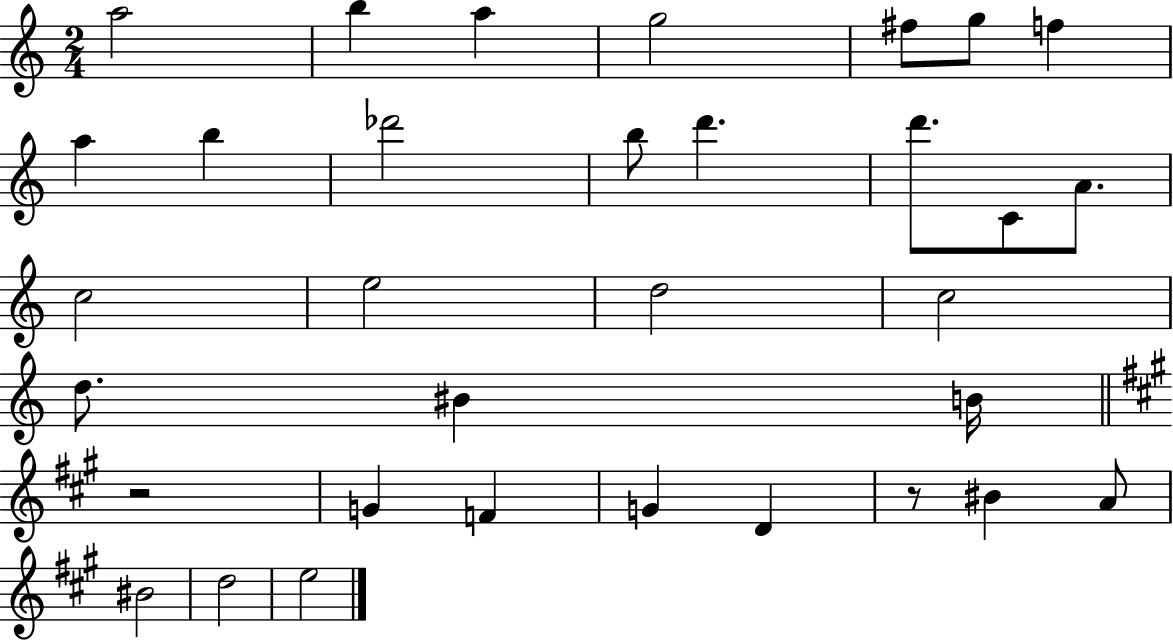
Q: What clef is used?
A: treble